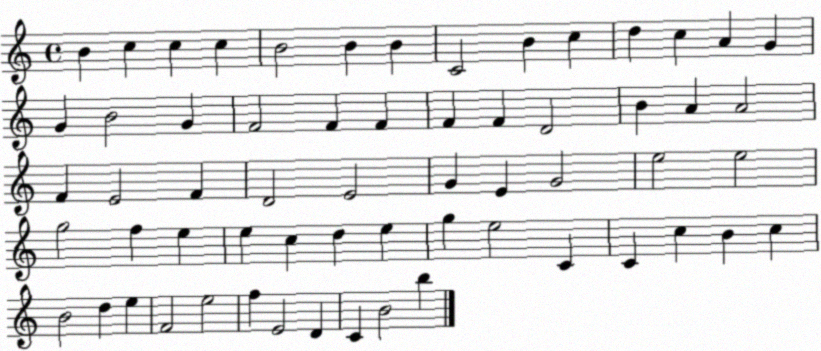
X:1
T:
M:C
L:1/8
K:C
B2 c2 c2 c2 | B4 B2 B2 | C4 B2 c2 | d2 c2 A2 G2 |
G2 B4 G2 | F4 F2 F2 | F2 F2 D4 | B2 A2 A4 |
F2 E4 F2 | D4 E4 | G2 E2 G4 | e4 e4 |
g4 f2 e2 | e2 c2 d2 e2 | g2 e4 C2 | C2 c2 B2 c2 |
B4 d2 e2 | F4 e4 | f2 E4 D2 | C2 B4 b2 |]